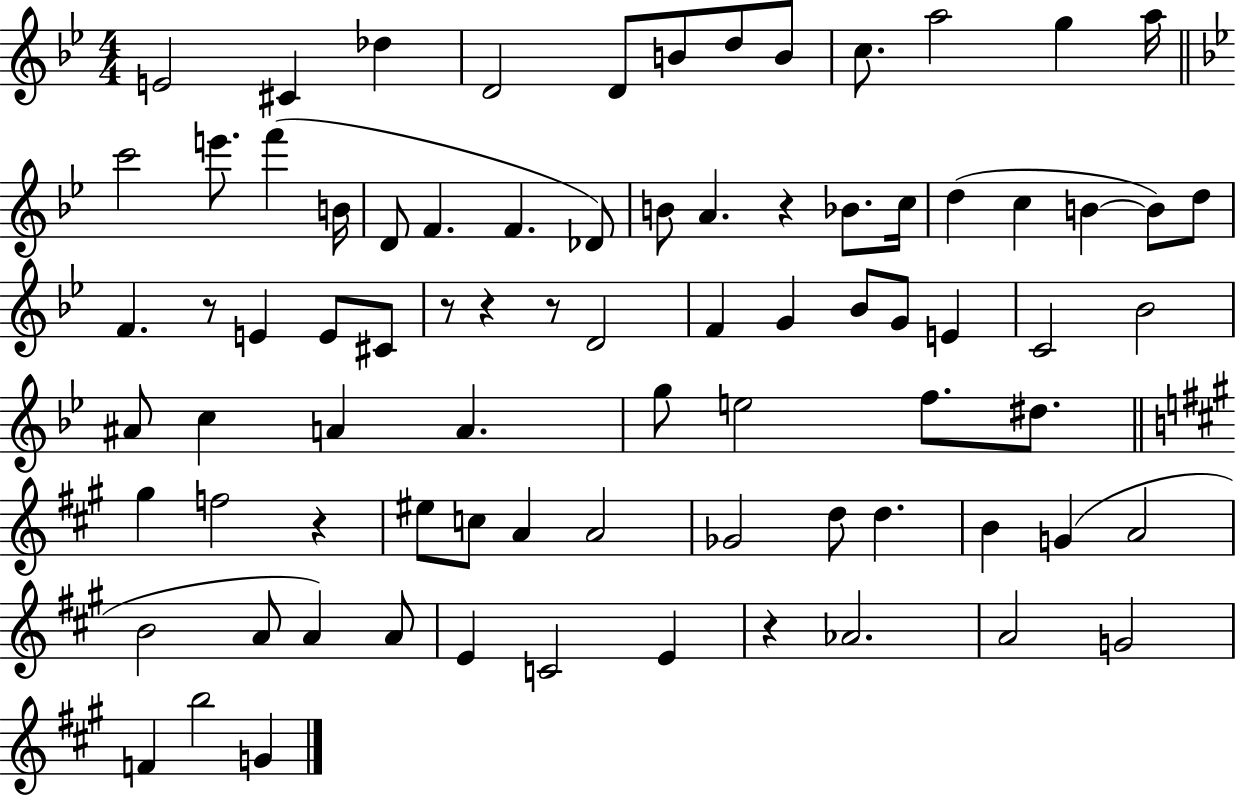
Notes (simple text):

E4/h C#4/q Db5/q D4/h D4/e B4/e D5/e B4/e C5/e. A5/h G5/q A5/s C6/h E6/e. F6/q B4/s D4/e F4/q. F4/q. Db4/e B4/e A4/q. R/q Bb4/e. C5/s D5/q C5/q B4/q B4/e D5/e F4/q. R/e E4/q E4/e C#4/e R/e R/q R/e D4/h F4/q G4/q Bb4/e G4/e E4/q C4/h Bb4/h A#4/e C5/q A4/q A4/q. G5/e E5/h F5/e. D#5/e. G#5/q F5/h R/q E#5/e C5/e A4/q A4/h Gb4/h D5/e D5/q. B4/q G4/q A4/h B4/h A4/e A4/q A4/e E4/q C4/h E4/q R/q Ab4/h. A4/h G4/h F4/q B5/h G4/q